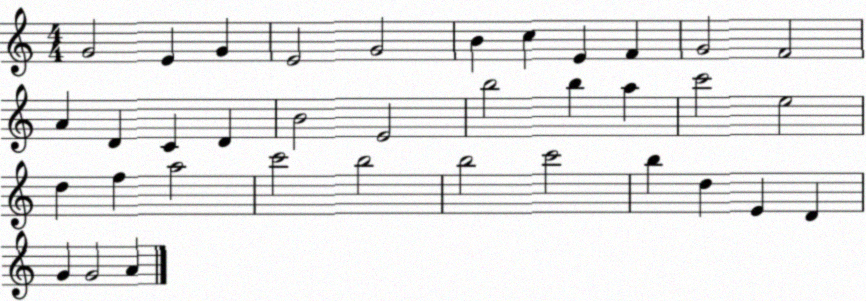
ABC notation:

X:1
T:
M:4/4
L:1/8
K:C
G4 E2 G2 | E4 G4 | B2 c2 E2 F2 | G4 F4 |
A2 D2 C2 D2 | B4 E4 | b4 b2 a2 | c'4 e4 |
d2 f2 a4 | c'4 b4 | b4 c'4 | b2 d2 E2 D2 |
G2 G4 A2 |]